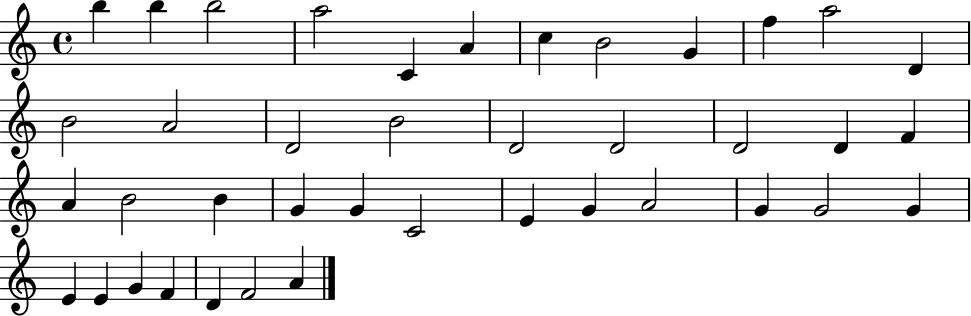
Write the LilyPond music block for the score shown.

{
  \clef treble
  \time 4/4
  \defaultTimeSignature
  \key c \major
  b''4 b''4 b''2 | a''2 c'4 a'4 | c''4 b'2 g'4 | f''4 a''2 d'4 | \break b'2 a'2 | d'2 b'2 | d'2 d'2 | d'2 d'4 f'4 | \break a'4 b'2 b'4 | g'4 g'4 c'2 | e'4 g'4 a'2 | g'4 g'2 g'4 | \break e'4 e'4 g'4 f'4 | d'4 f'2 a'4 | \bar "|."
}